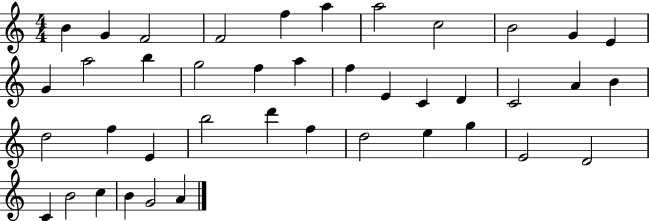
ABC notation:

X:1
T:
M:4/4
L:1/8
K:C
B2 G2 F4 | F4 f2 a2 | a4 c4 | B4 G2 E2 |
G2 a4 b2 | g4 f2 a2 | f2 E2 C2 D2 | C4 A2 B2 |
d4 f2 E2 | b4 d'2 f2 | d4 e2 g2 | E4 D4 |
C2 B4 c2 | B2 G4 A2 |]